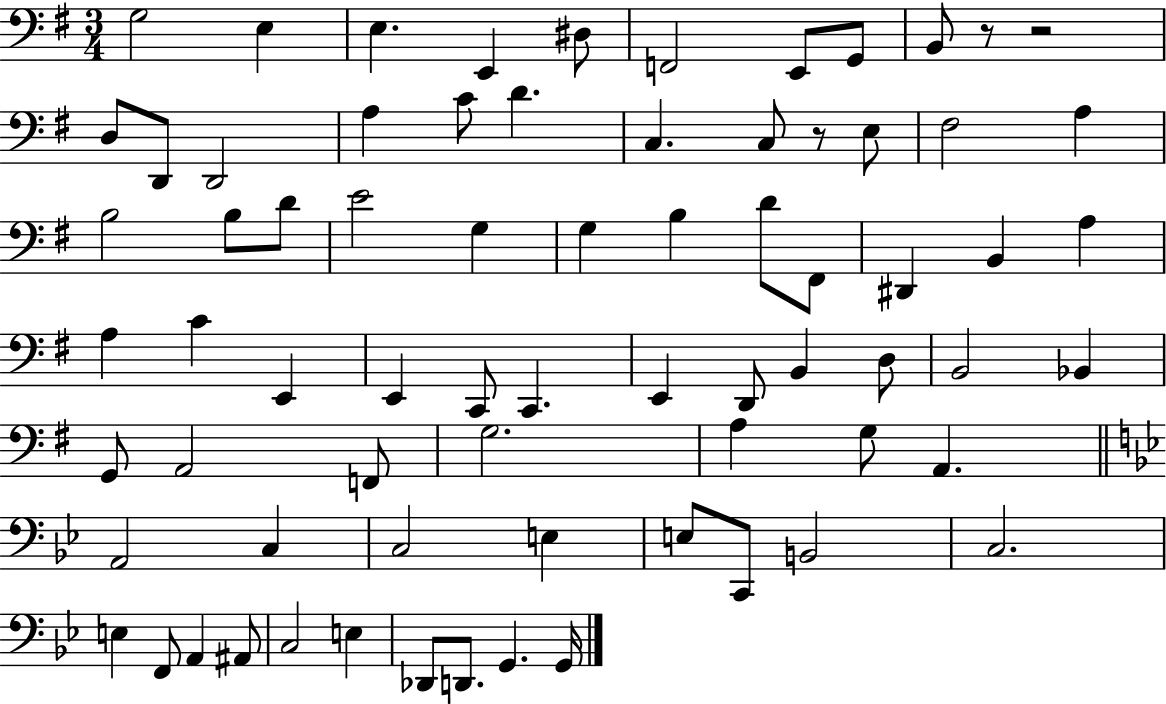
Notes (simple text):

G3/h E3/q E3/q. E2/q D#3/e F2/h E2/e G2/e B2/e R/e R/h D3/e D2/e D2/h A3/q C4/e D4/q. C3/q. C3/e R/e E3/e F#3/h A3/q B3/h B3/e D4/e E4/h G3/q G3/q B3/q D4/e F#2/e D#2/q B2/q A3/q A3/q C4/q E2/q E2/q C2/e C2/q. E2/q D2/e B2/q D3/e B2/h Bb2/q G2/e A2/h F2/e G3/h. A3/q G3/e A2/q. A2/h C3/q C3/h E3/q E3/e C2/e B2/h C3/h. E3/q F2/e A2/q A#2/e C3/h E3/q Db2/e D2/e. G2/q. G2/s